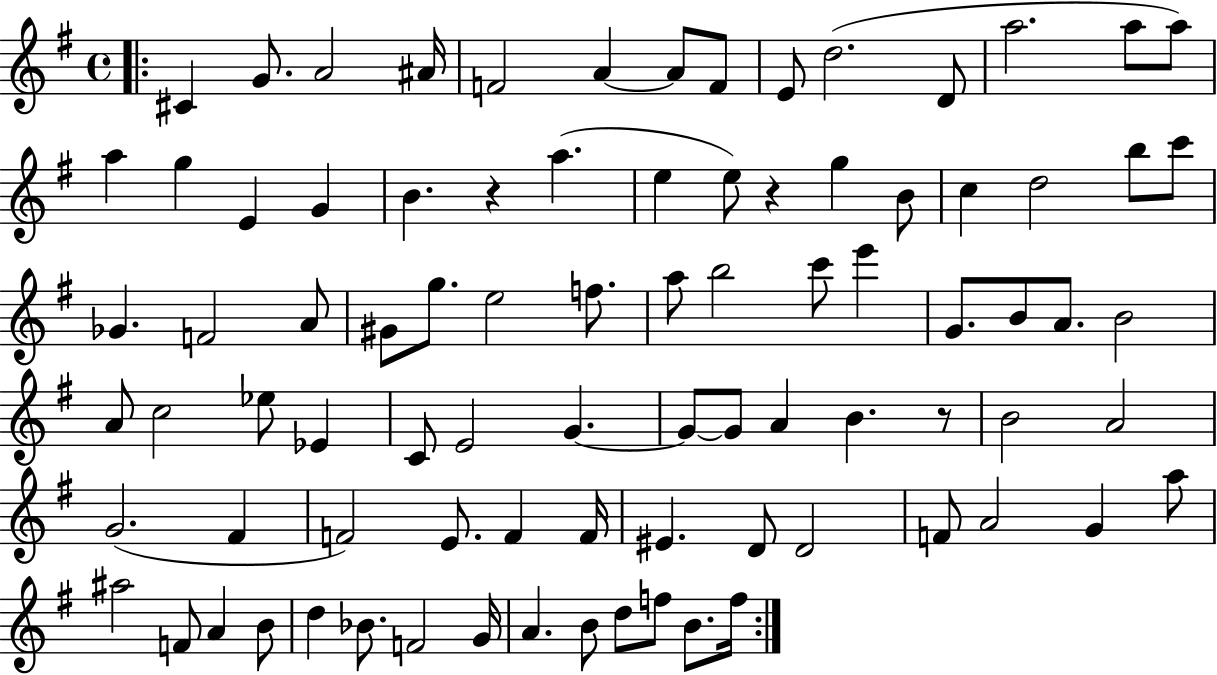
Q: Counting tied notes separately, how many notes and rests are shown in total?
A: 86